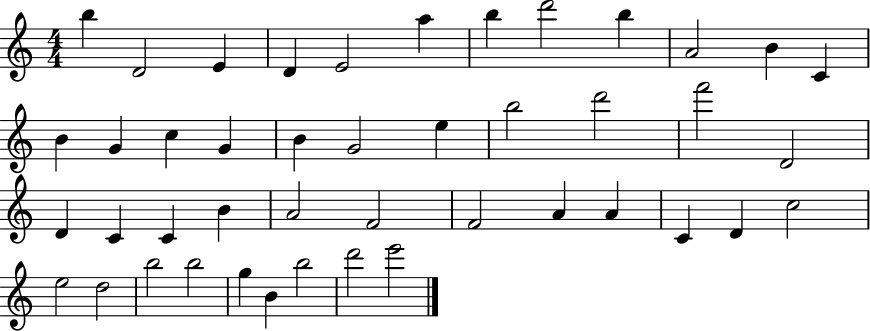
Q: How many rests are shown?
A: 0